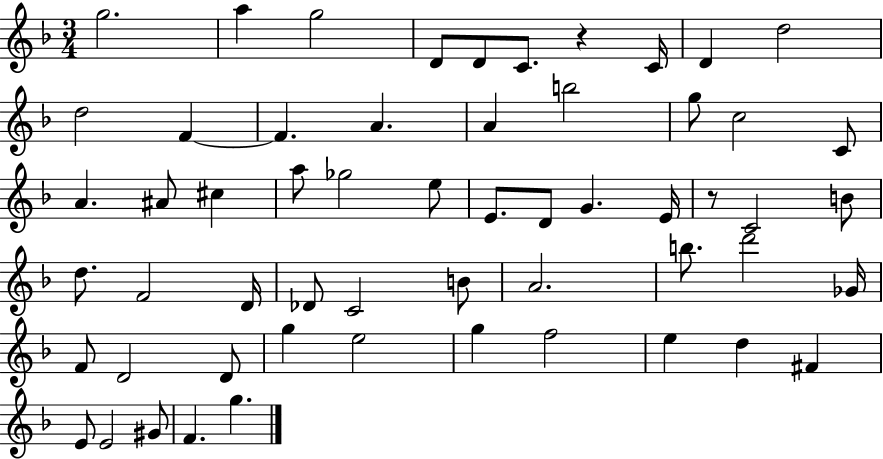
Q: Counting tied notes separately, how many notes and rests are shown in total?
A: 57